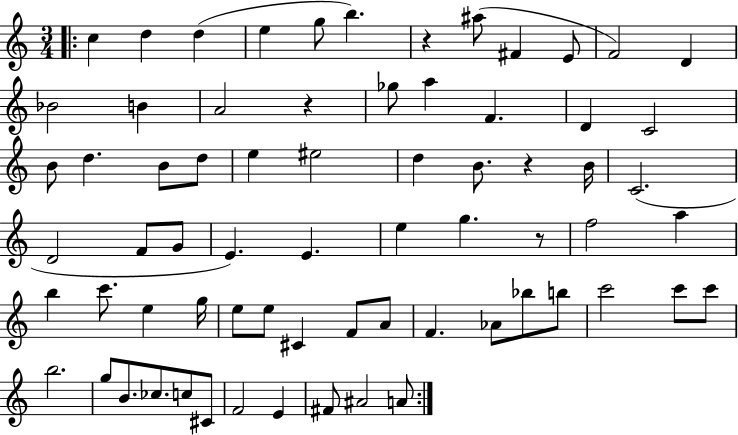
C5/q D5/q D5/q E5/q G5/e B5/q. R/q A#5/e F#4/q E4/e F4/h D4/q Bb4/h B4/q A4/h R/q Gb5/e A5/q F4/q. D4/q C4/h B4/e D5/q. B4/e D5/e E5/q E#5/h D5/q B4/e. R/q B4/s C4/h. D4/h F4/e G4/e E4/q. E4/q. E5/q G5/q. R/e F5/h A5/q B5/q C6/e. E5/q G5/s E5/e E5/e C#4/q F4/e A4/e F4/q. Ab4/e Bb5/e B5/e C6/h C6/e C6/e B5/h. G5/e B4/e. Cb5/e. C5/e C#4/e F4/h E4/q F#4/e A#4/h A4/e